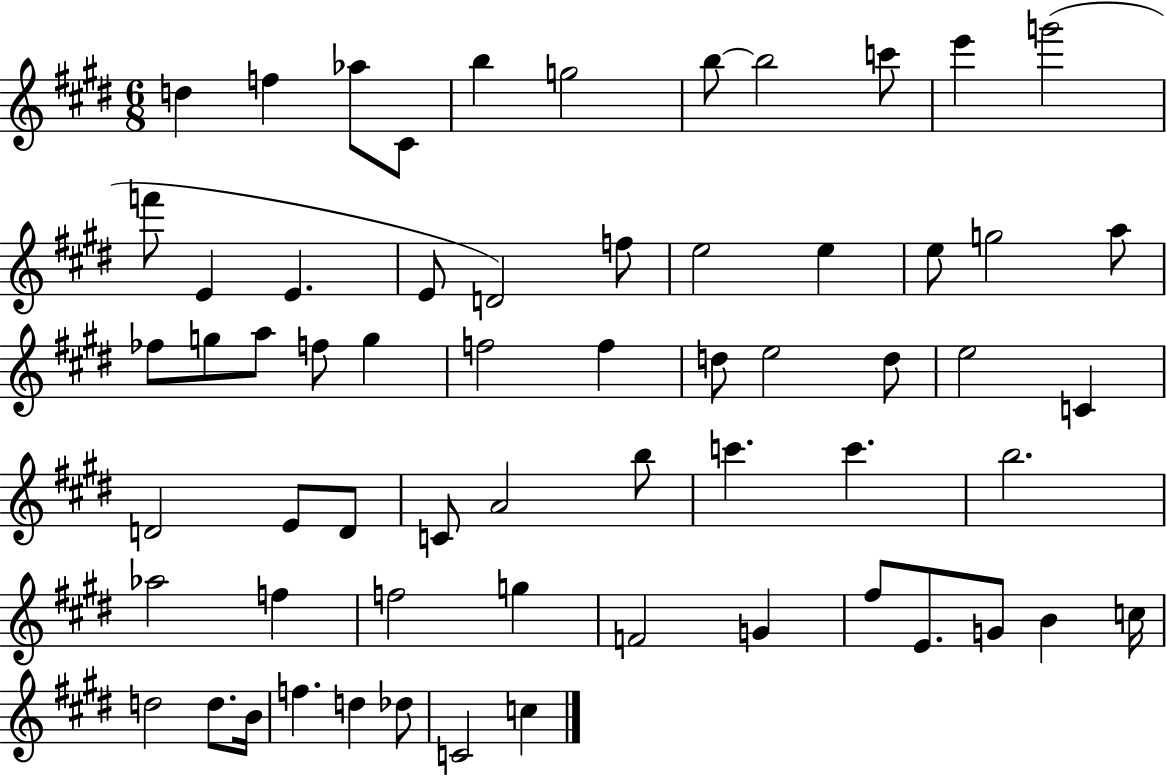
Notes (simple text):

D5/q F5/q Ab5/e C#4/e B5/q G5/h B5/e B5/h C6/e E6/q G6/h F6/e E4/q E4/q. E4/e D4/h F5/e E5/h E5/q E5/e G5/h A5/e Fb5/e G5/e A5/e F5/e G5/q F5/h F5/q D5/e E5/h D5/e E5/h C4/q D4/h E4/e D4/e C4/e A4/h B5/e C6/q. C6/q. B5/h. Ab5/h F5/q F5/h G5/q F4/h G4/q F#5/e E4/e. G4/e B4/q C5/s D5/h D5/e. B4/s F5/q. D5/q Db5/e C4/h C5/q